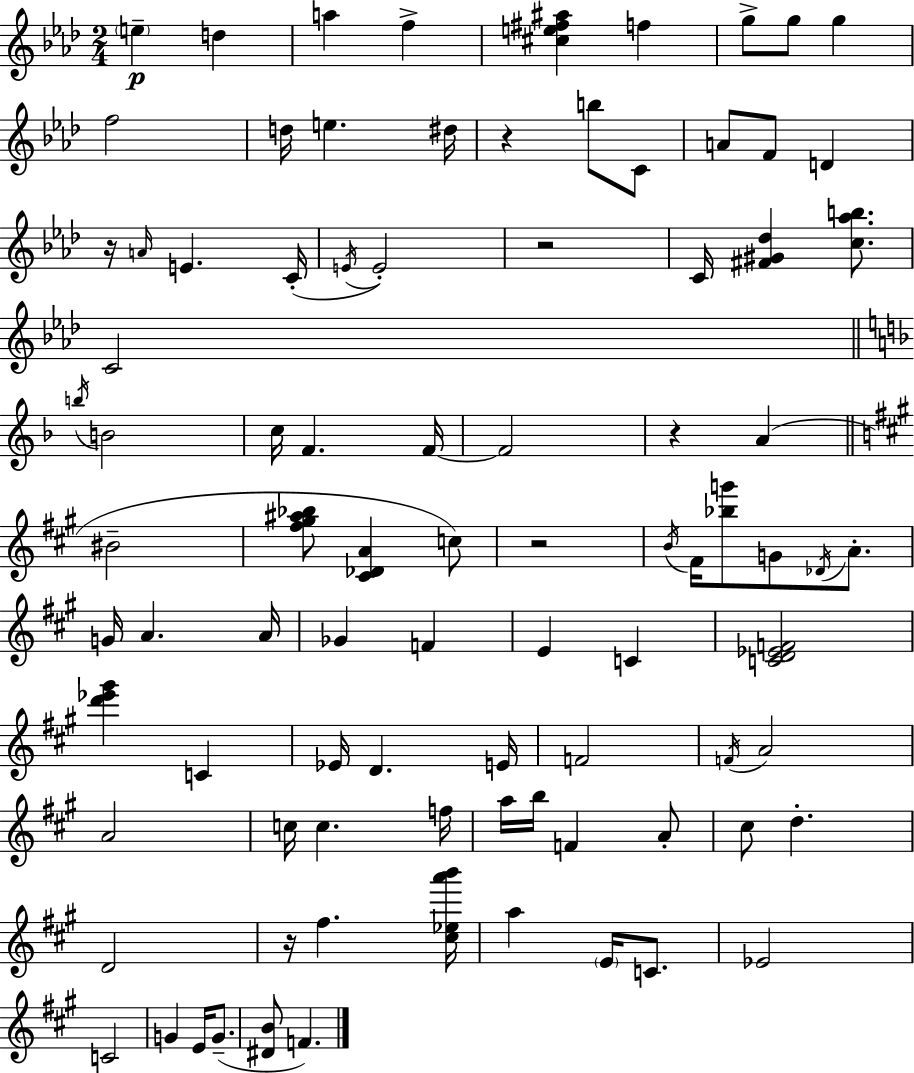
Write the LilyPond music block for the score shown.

{
  \clef treble
  \numericTimeSignature
  \time 2/4
  \key f \minor
  \parenthesize e''4--\p d''4 | a''4 f''4-> | <cis'' e'' fis'' ais''>4 f''4 | g''8-> g''8 g''4 | \break f''2 | d''16 e''4. dis''16 | r4 b''8 c'8 | a'8 f'8 d'4 | \break r16 \grace { a'16 } e'4. c'16-.( | \acciaccatura { e'16 } e'2-.) | r2 | c'16 <fis' gis' des''>4 <c'' aes'' b''>8. | \break c'2 | \bar "||" \break \key d \minor \acciaccatura { b''16 } b'2 | c''16 f'4. f'16~ | f'2 | r4 a'4( | \break \bar "||" \break \key a \major bis'2-- | <fis'' gis'' ais'' bes''>8 <cis' des' a'>4 c''8) | r2 | \acciaccatura { b'16 } fis'16 <bes'' g'''>8 g'8 \acciaccatura { des'16 } a'8.-. | \break g'16 a'4. a'16 | ges'4 f'4 | e'4 c'4 | <c' d' ees' f'>2 | \break <d''' ees''' gis'''>4 c'4 | ees'16 d'4. e'16 | f'2 | \acciaccatura { f'16 } a'2 | \break a'2 | c''16 c''4. f''16 | a''16 b''16 f'4 a'8-. | cis''8 d''4.-. | \break d'2 | r16 fis''4. <cis'' ees'' a''' b'''>16 | a''4 \parenthesize e'16 c'8. | ees'2 | \break c'2 | g'4 e'16 g'8.--( | <dis' b'>8 f'4.) | \bar "|."
}